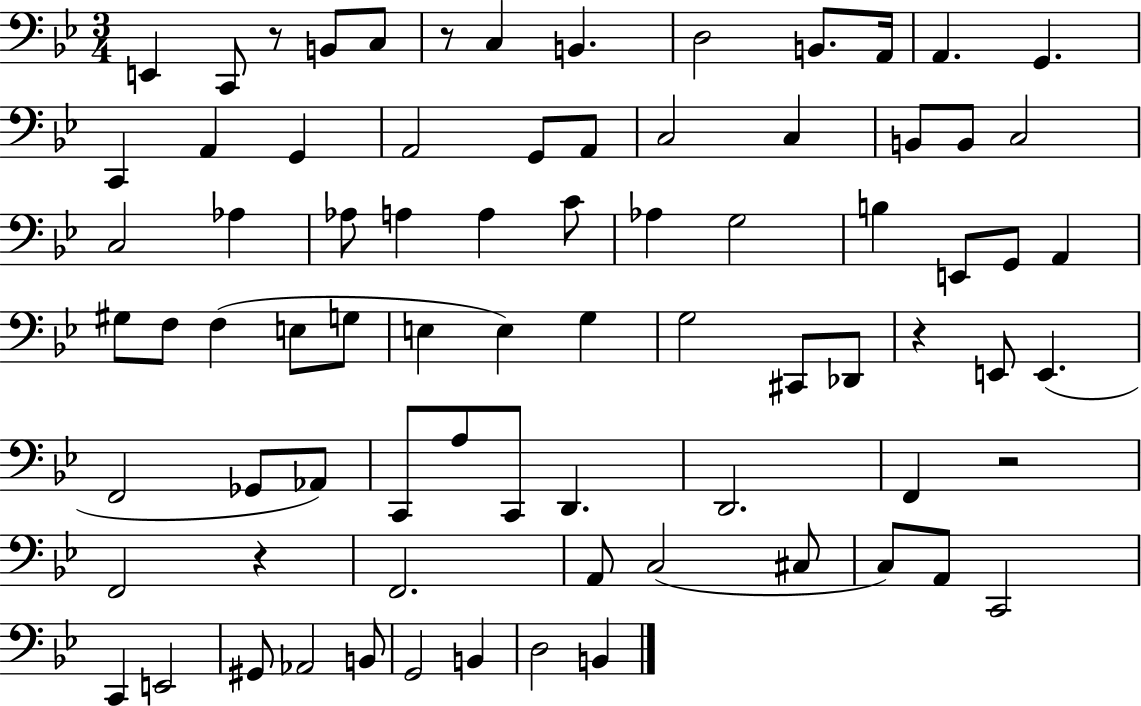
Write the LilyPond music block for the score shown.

{
  \clef bass
  \numericTimeSignature
  \time 3/4
  \key bes \major
  e,4 c,8 r8 b,8 c8 | r8 c4 b,4. | d2 b,8. a,16 | a,4. g,4. | \break c,4 a,4 g,4 | a,2 g,8 a,8 | c2 c4 | b,8 b,8 c2 | \break c2 aes4 | aes8 a4 a4 c'8 | aes4 g2 | b4 e,8 g,8 a,4 | \break gis8 f8 f4( e8 g8 | e4 e4) g4 | g2 cis,8 des,8 | r4 e,8 e,4.( | \break f,2 ges,8 aes,8) | c,8 a8 c,8 d,4. | d,2. | f,4 r2 | \break f,2 r4 | f,2. | a,8 c2( cis8 | c8) a,8 c,2 | \break c,4 e,2 | gis,8 aes,2 b,8 | g,2 b,4 | d2 b,4 | \break \bar "|."
}